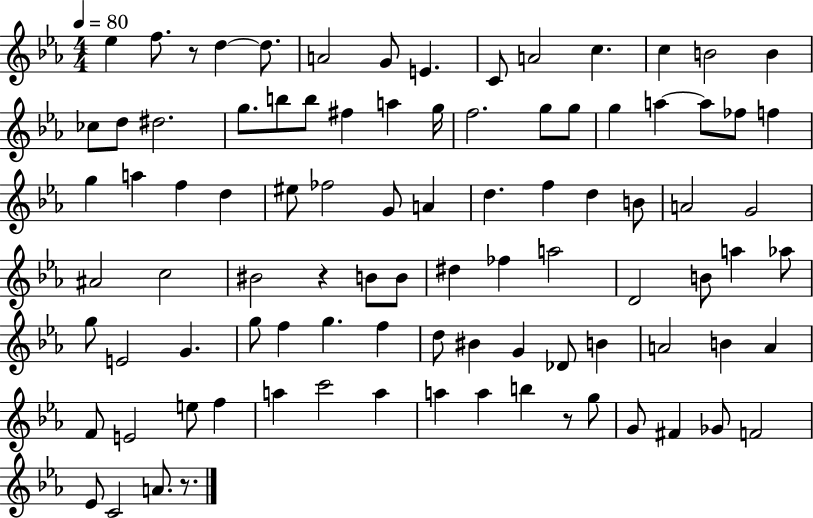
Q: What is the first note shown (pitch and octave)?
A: Eb5